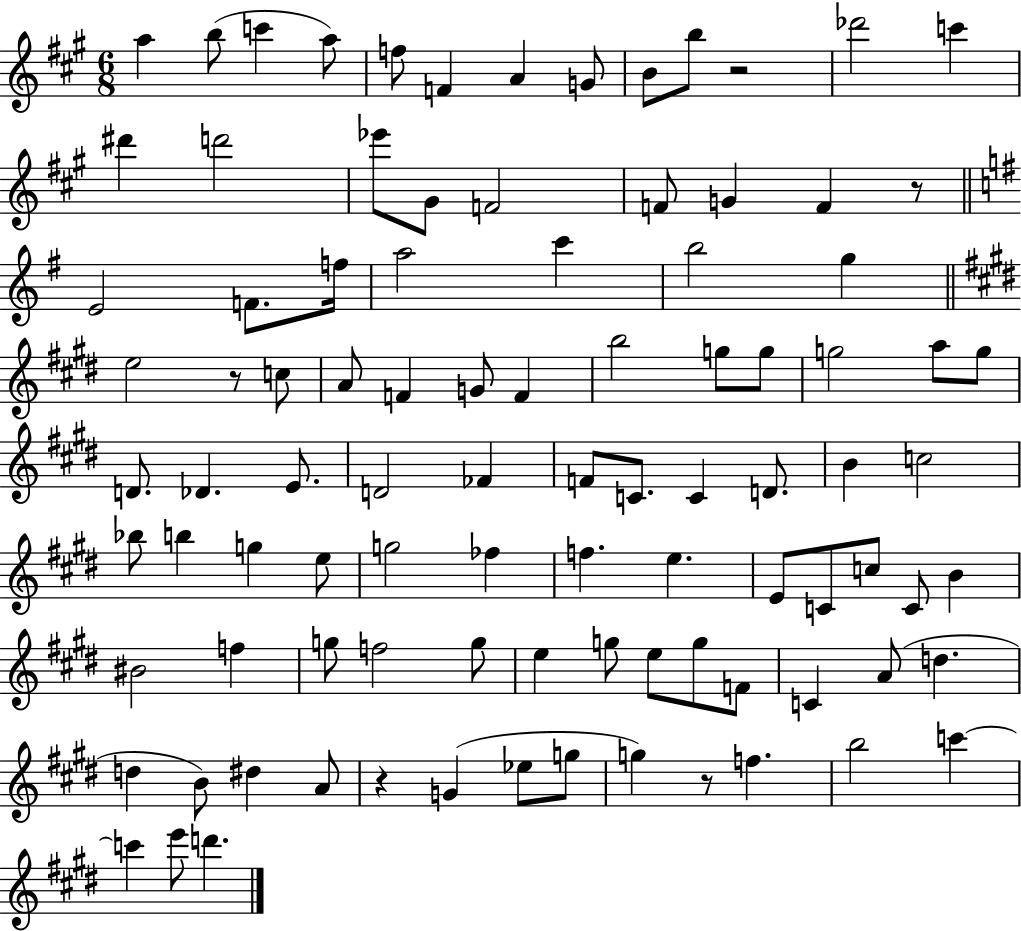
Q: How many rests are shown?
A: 5